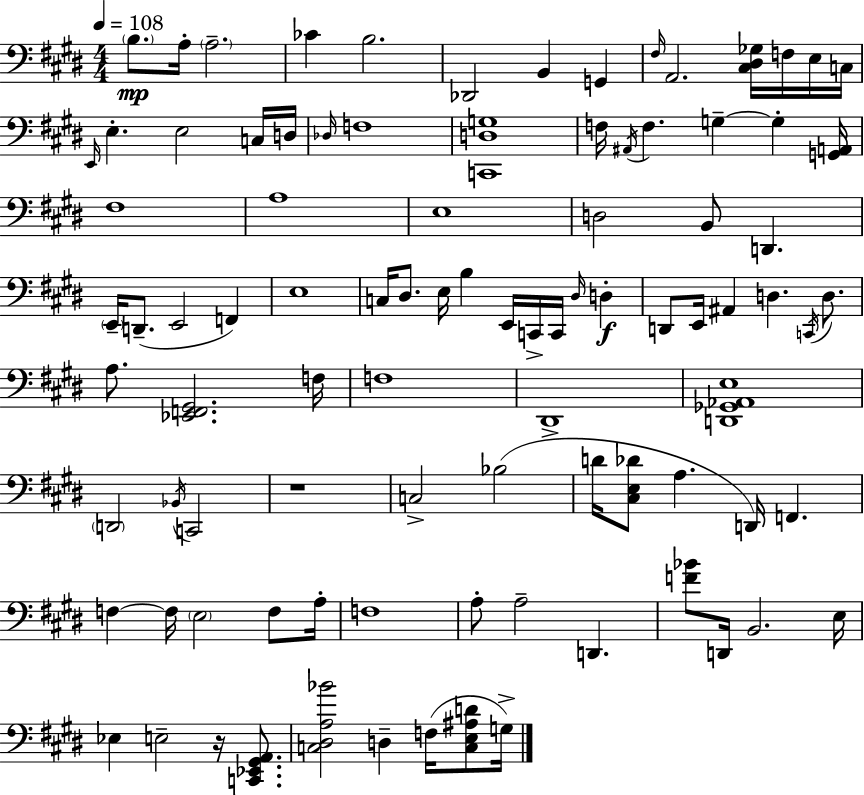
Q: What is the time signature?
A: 4/4